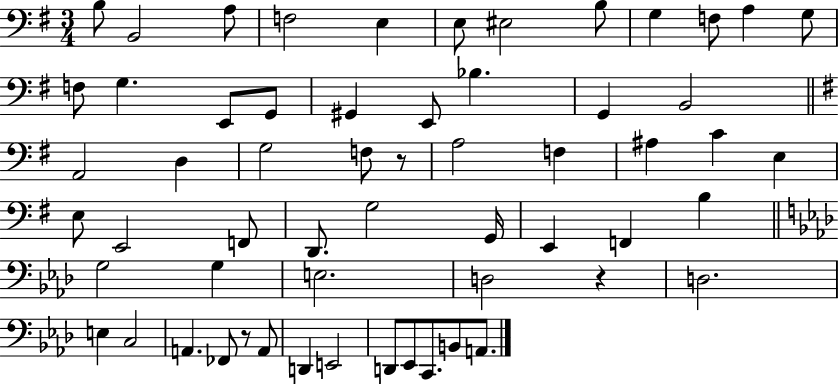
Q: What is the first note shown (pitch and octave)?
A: B3